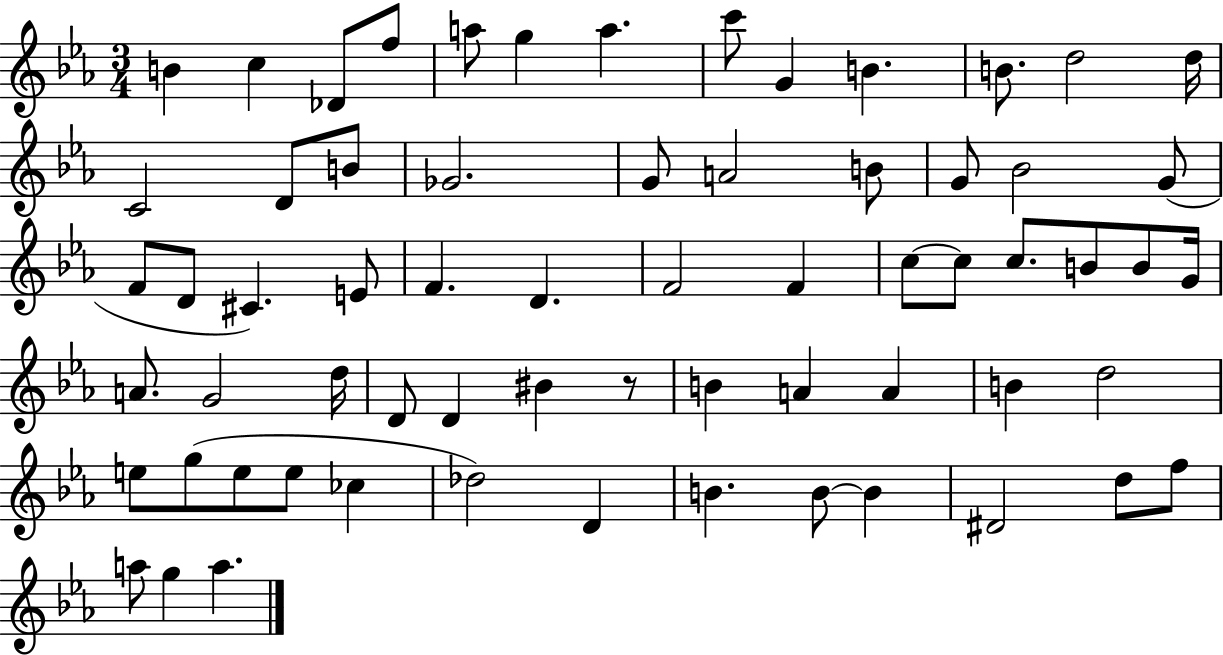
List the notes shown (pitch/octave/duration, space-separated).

B4/q C5/q Db4/e F5/e A5/e G5/q A5/q. C6/e G4/q B4/q. B4/e. D5/h D5/s C4/h D4/e B4/e Gb4/h. G4/e A4/h B4/e G4/e Bb4/h G4/e F4/e D4/e C#4/q. E4/e F4/q. D4/q. F4/h F4/q C5/e C5/e C5/e. B4/e B4/e G4/s A4/e. G4/h D5/s D4/e D4/q B#4/q R/e B4/q A4/q A4/q B4/q D5/h E5/e G5/e E5/e E5/e Cb5/q Db5/h D4/q B4/q. B4/e B4/q D#4/h D5/e F5/e A5/e G5/q A5/q.